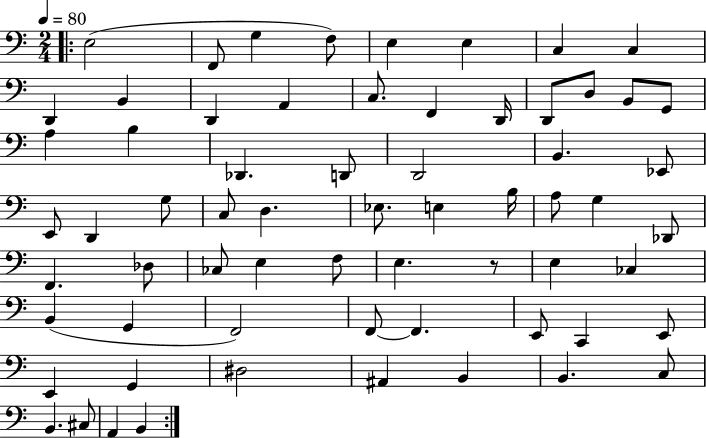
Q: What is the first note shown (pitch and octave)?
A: E3